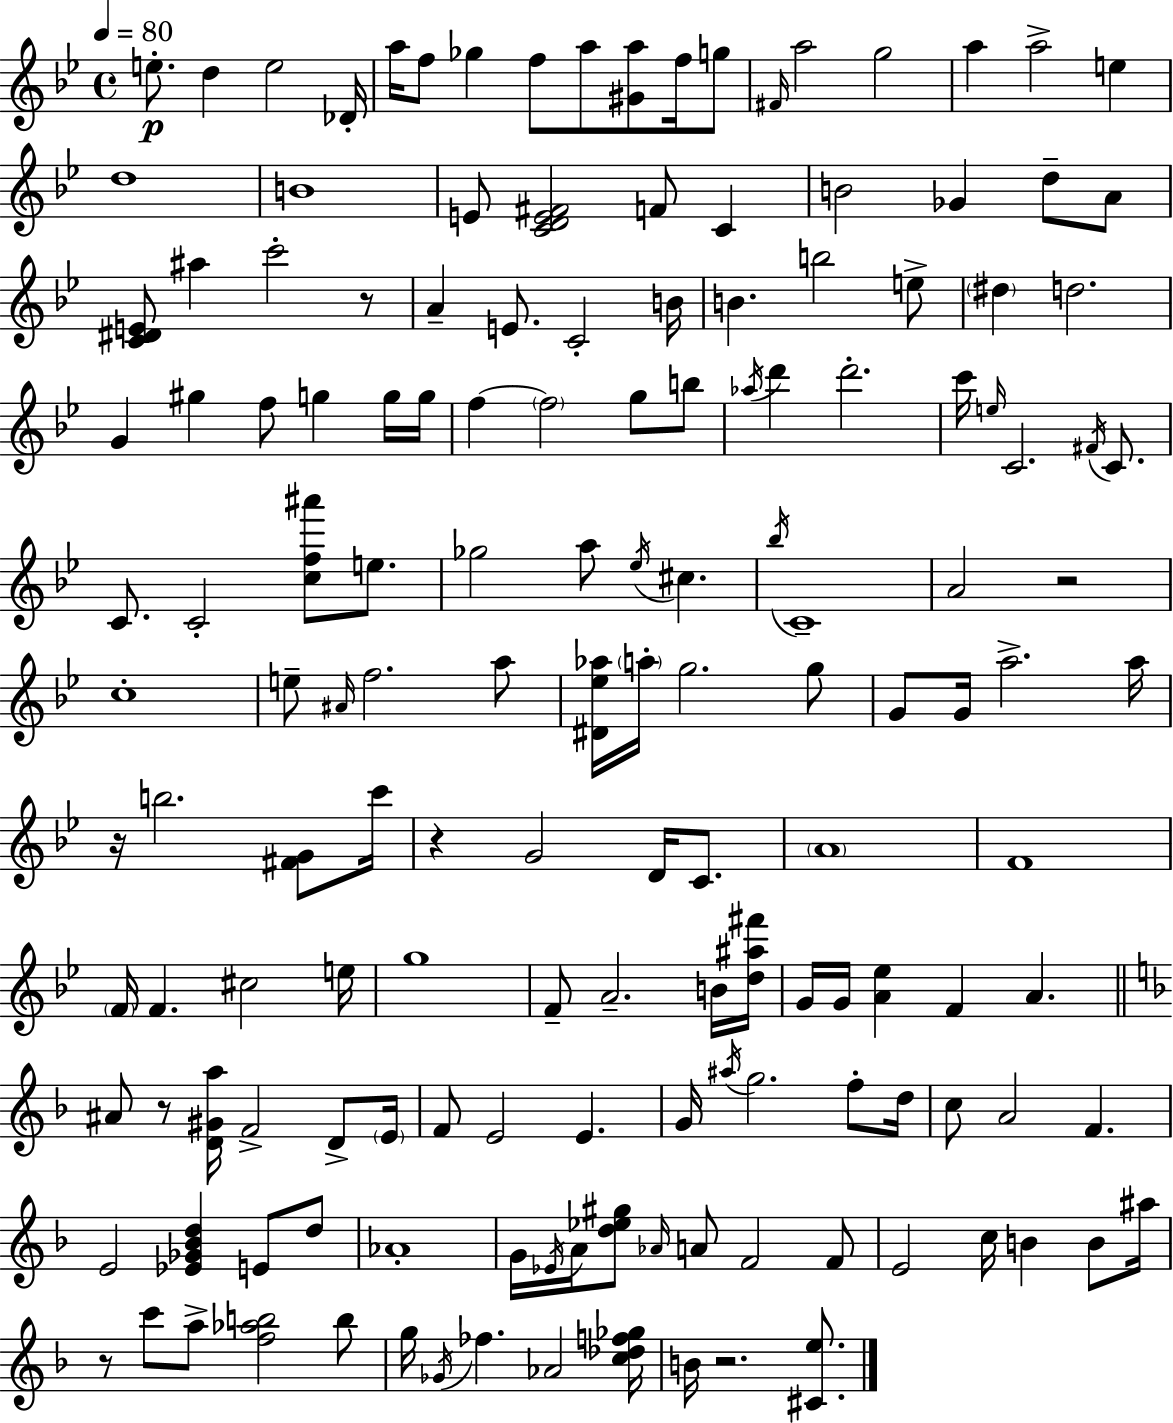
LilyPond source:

{
  \clef treble
  \time 4/4
  \defaultTimeSignature
  \key bes \major
  \tempo 4 = 80
  e''8.-.\p d''4 e''2 des'16-. | a''16 f''8 ges''4 f''8 a''8 <gis' a''>8 f''16 g''8 | \grace { fis'16 } a''2 g''2 | a''4 a''2-> e''4 | \break d''1 | b'1 | e'8 <c' d' e' fis'>2 f'8 c'4 | b'2 ges'4 d''8-- a'8 | \break <c' dis' e'>8 ais''4 c'''2-. r8 | a'4-- e'8. c'2-. b'16 | b'4. b''2 e''8-> | \parenthesize dis''4 d''2. | \break g'4 gis''4 f''8 g''4 g''16 g''16 | f''4~ \parenthesize f''2 g''8 b''8 | \acciaccatura { aes''16 } d'''4 d'''2.-. | c'''16 \grace { e''16 } c'2. \acciaccatura { fis'16 } c'8. | \break c'8. c'2-. <c'' f'' ais'''>8 e''8. | ges''2 a''8 \acciaccatura { ees''16 } cis''4. | \acciaccatura { bes''16 } c'1-- | a'2 r2 | \break c''1-. | e''8-- \grace { ais'16 } f''2. a''8 | <dis' ees'' aes''>16 \parenthesize a''16-. g''2. g''8 | g'8 g'16 a''2.-> a''16 | \break r16 b''2. <fis' g'>8 c'''16 | r4 g'2 d'16 c'8. | \parenthesize a'1 | f'1 | \break \parenthesize f'16 f'4. cis''2 e''16 | g''1 | f'8-- a'2.-- b'16 <d'' ais'' fis'''>16 | g'16 g'16 <a' ees''>4 f'4 a'4. | \break \bar "||" \break \key f \major ais'8 r8 <d' gis' a''>16 f'2-> d'8-> \parenthesize e'16 | f'8 e'2 e'4. | g'16 \acciaccatura { ais''16 } g''2. f''8-. d''16 | c''8 a'2 f'4. | \break e'2 <ees' ges' bes' d''>4 e'8 d''8 | aes'1-. | g'16 \acciaccatura { ees'16 } a'16 <d'' ees'' gis''>8 \grace { aes'16 } a'8 f'2 f'8 | e'2 c''16 b'4 b'8 ais''16 | \break r8 c'''8 a''8-> <f'' aes'' b''>2 b''8 | g''16 \acciaccatura { ges'16 } fes''4. aes'2 <c'' des'' f'' ges''>16 | b'16 r2. <cis' e''>8. | \bar "|."
}